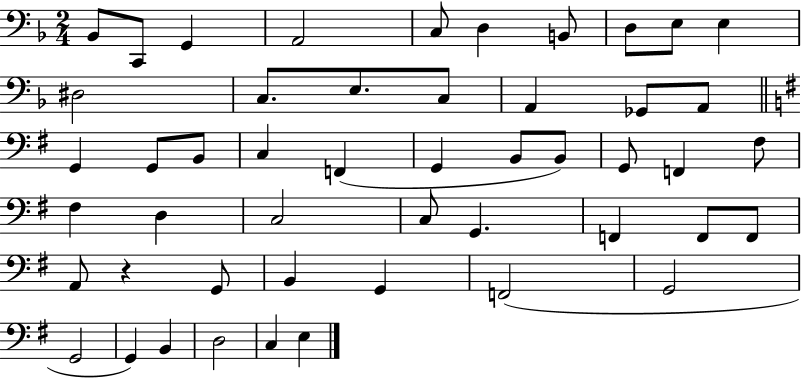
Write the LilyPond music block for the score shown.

{
  \clef bass
  \numericTimeSignature
  \time 2/4
  \key f \major
  bes,8 c,8 g,4 | a,2 | c8 d4 b,8 | d8 e8 e4 | \break dis2 | c8. e8. c8 | a,4 ges,8 a,8 | \bar "||" \break \key g \major g,4 g,8 b,8 | c4 f,4( | g,4 b,8 b,8) | g,8 f,4 fis8 | \break fis4 d4 | c2 | c8 g,4. | f,4 f,8 f,8 | \break a,8 r4 g,8 | b,4 g,4 | f,2( | g,2 | \break g,2 | g,4) b,4 | d2 | c4 e4 | \break \bar "|."
}